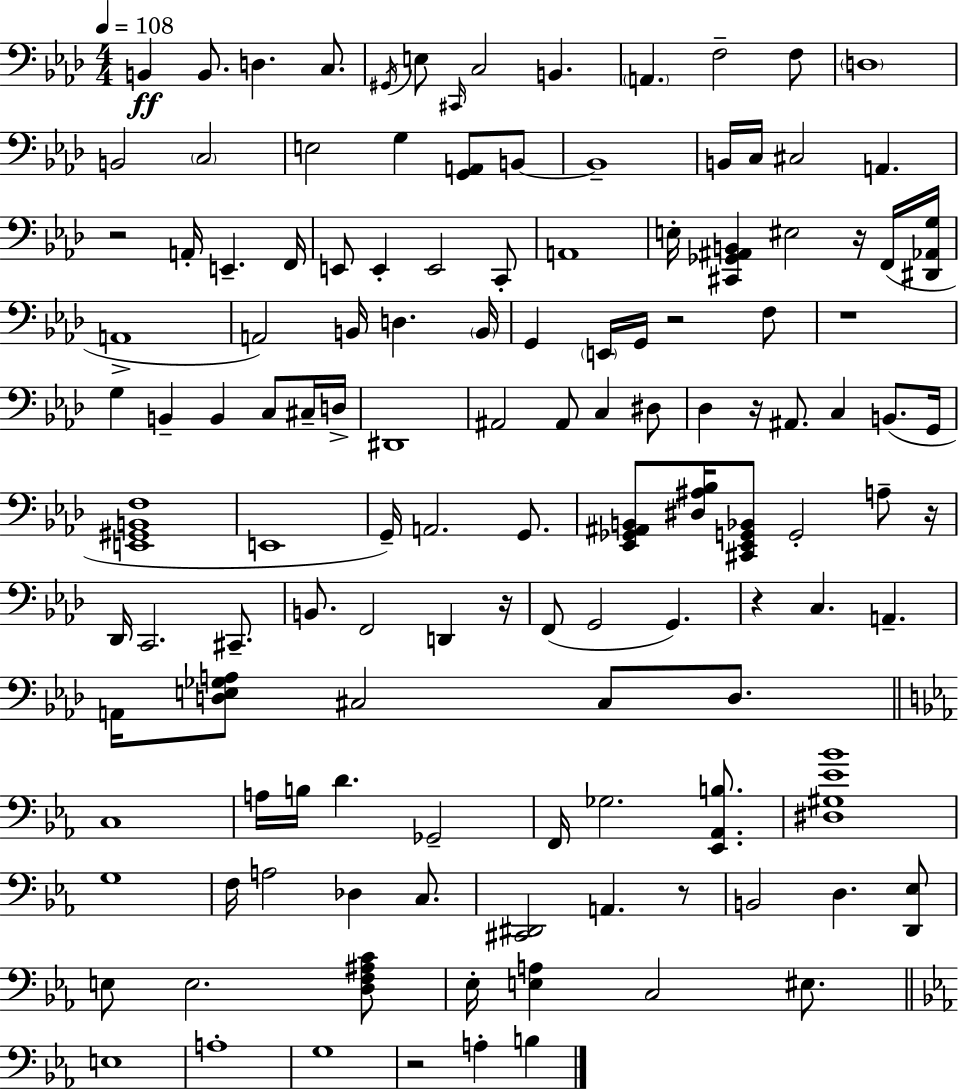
{
  \clef bass
  \numericTimeSignature
  \time 4/4
  \key f \minor
  \tempo 4 = 108
  b,4\ff b,8. d4. c8. | \acciaccatura { gis,16 } e8 \grace { cis,16 } c2 b,4. | \parenthesize a,4. f2-- f8 | \parenthesize d1 | \break b,2 \parenthesize c2 | e2 g4 <g, a,>8 b,8~ | b,1-- | b,16 c16 cis2 a,4. | \break r2 a,16-. e,4.-- f,16 | e,8 e,4-. e,2 c,8-. | a,1 | e16-. <cis, ges, ais, b,>4 eis2 r16 f,16( <dis, aes, g>16 | \break a,1-> | a,2) b,16 d4. \parenthesize b,16 | g,4 \parenthesize e,16 g,16 r2 f8 | r1 | \break g4 b,4-- b,4 c8 cis16-- d16-> | dis,1 | ais,2 ais,8 c4 dis8 | des4 r16 ais,8. c4 b,8.( g,16 | \break <e, gis, b, f>1 | e,1 | g,16--) a,2. g,8. | <ees, ges, ais, b,>8 <dis ais bes>16 <cis, ees, g, bes,>8 g,2-. a8-- r16 | \break des,16 c,2. cis,8.-- | b,8. f,2 d,4 r16 | f,8( g,2 g,4.) | r4 c4. a,4.-- | \break a,16 <d e ges a>8 cis2 cis8 d8. | \bar "||" \break \key ees \major c1 | a16 b16 d'4. ges,2-- | f,16 ges2. <ees, aes, b>8. | <dis gis ees' bes'>1 | \break g1 | f16 a2 des4 c8. | <cis, dis,>2 a,4. r8 | b,2 d4. <d, ees>8 | \break e8 e2. <d f ais c'>8 | ees16-. <e a>4 c2 eis8. | \bar "||" \break \key c \minor e1 | a1-. | g1 | r2 a4-. b4 | \break \bar "|."
}